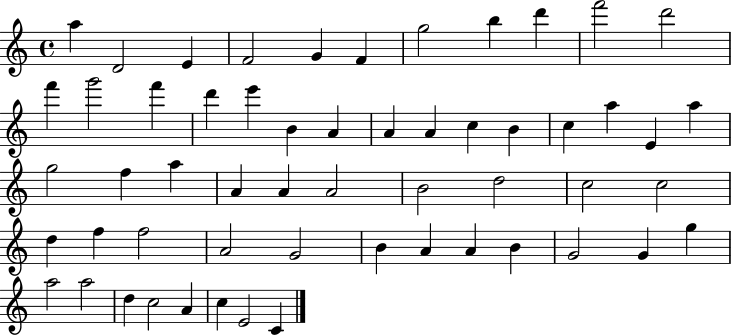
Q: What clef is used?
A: treble